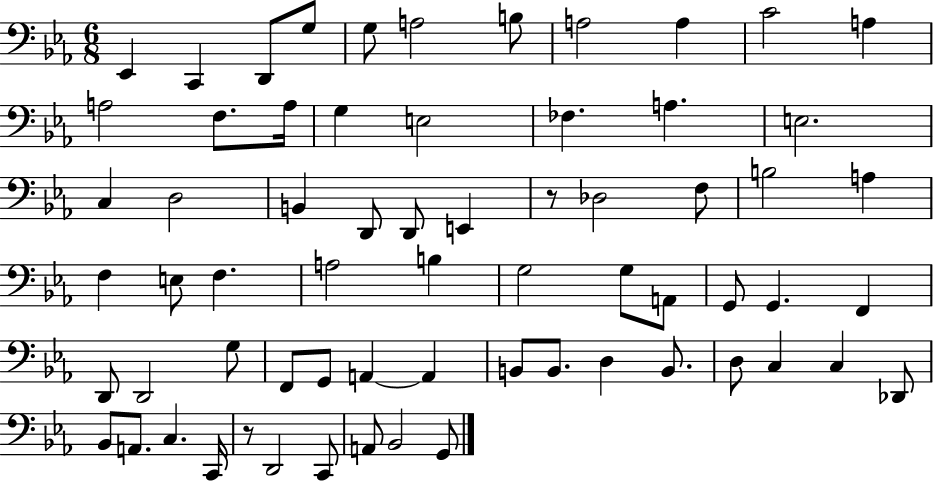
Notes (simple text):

Eb2/q C2/q D2/e G3/e G3/e A3/h B3/e A3/h A3/q C4/h A3/q A3/h F3/e. A3/s G3/q E3/h Fb3/q. A3/q. E3/h. C3/q D3/h B2/q D2/e D2/e E2/q R/e Db3/h F3/e B3/h A3/q F3/q E3/e F3/q. A3/h B3/q G3/h G3/e A2/e G2/e G2/q. F2/q D2/e D2/h G3/e F2/e G2/e A2/q A2/q B2/e B2/e. D3/q B2/e. D3/e C3/q C3/q Db2/e Bb2/e A2/e. C3/q. C2/s R/e D2/h C2/e A2/e Bb2/h G2/e